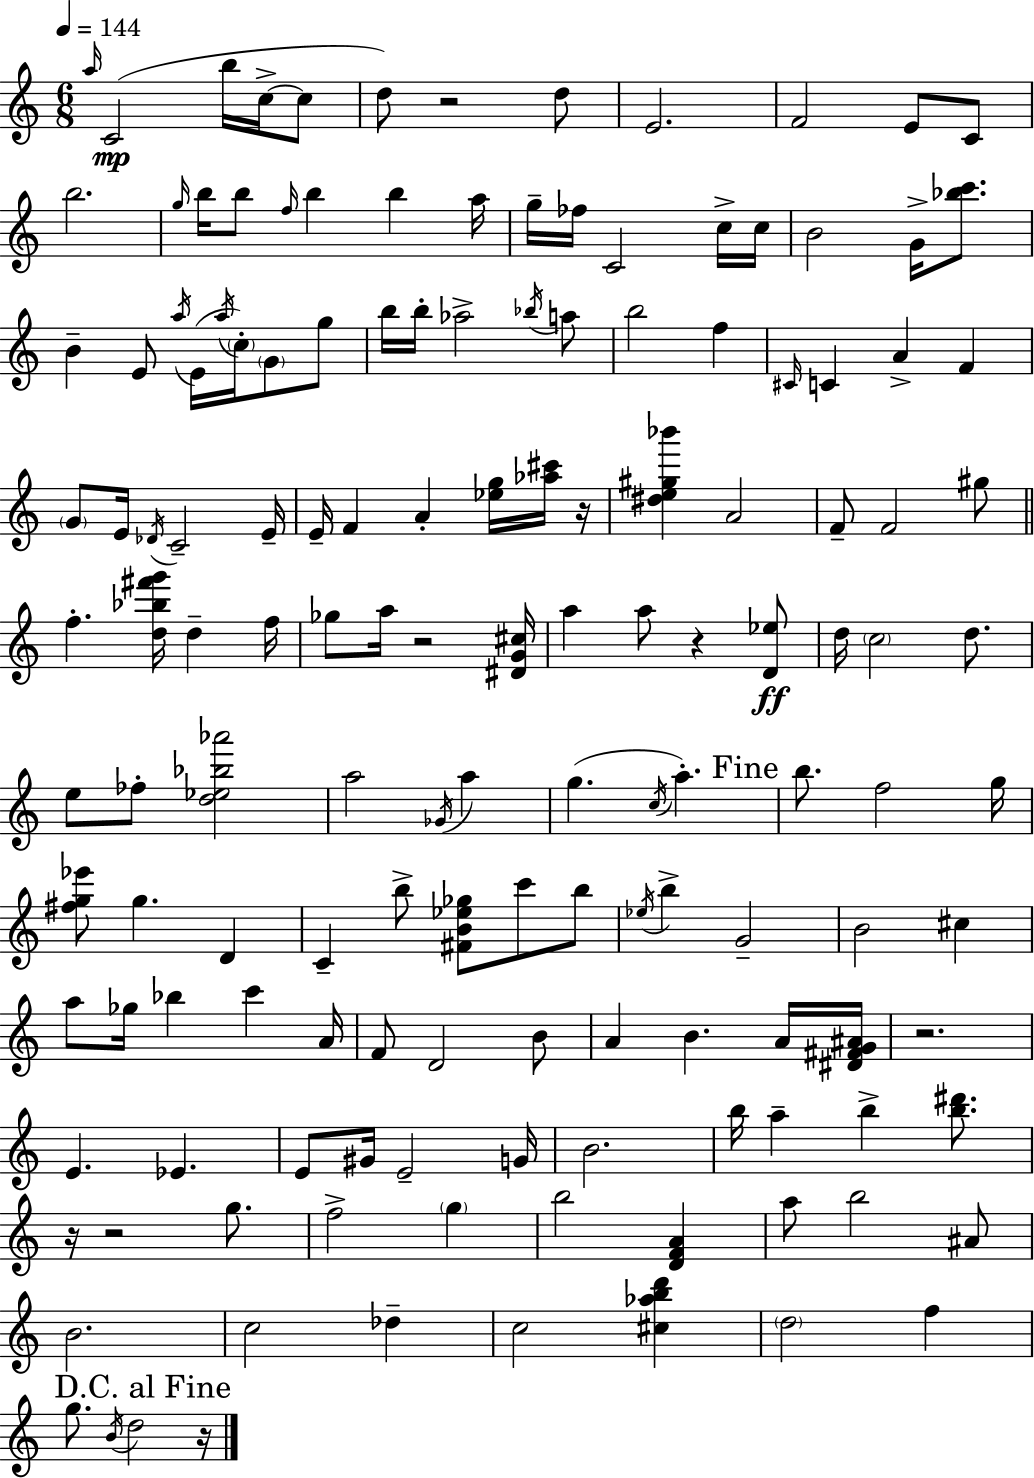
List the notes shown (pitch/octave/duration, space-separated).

{A5/s} C4/h B5/s C5/s C5/e D5/e R/h D5/e E4/h. F4/h E4/e C4/e B5/h. {G5/s} B5/s B5/e {F5/s} B5/q B5/q A5/s G5/s Fb5/s C4/h C5/s C5/s B4/h G4/s [Bb5,C6]/e. B4/q E4/e {A5/s} E4/s {A5/s} C5/s G4/e G5/e B5/s B5/s Ab5/h {Bb5/s} A5/e B5/h F5/q {C#4/s} C4/q A4/q F4/q G4/e E4/s {Db4/s} C4/h E4/s E4/s F4/q A4/q [Eb5,G5]/s [Ab5,C#6]/s R/s [D#5,E5,G#5,Bb6]/q A4/h F4/e F4/h G#5/e F5/q. [D5,Bb5,F#6,G6]/s D5/q F5/s Gb5/e A5/s R/h [D#4,G4,C#5]/s A5/q A5/e R/q [D4,Eb5]/e D5/s C5/h D5/e. E5/e Fb5/e [D5,Eb5,Bb5,Ab6]/h A5/h {Gb4/s} A5/q G5/q. {C5/s} A5/q. B5/e. F5/h G5/s [F#5,G5,Eb6]/e G5/q. D4/q C4/q B5/e [F#4,B4,Eb5,Gb5]/e C6/e B5/e {Eb5/s} B5/q G4/h B4/h C#5/q A5/e Gb5/s Bb5/q C6/q A4/s F4/e D4/h B4/e A4/q B4/q. A4/s [D#4,F#4,G4,A#4]/s R/h. E4/q. Eb4/q. E4/e G#4/s E4/h G4/s B4/h. B5/s A5/q B5/q [B5,D#6]/e. R/s R/h G5/e. F5/h G5/q B5/h [D4,F4,A4]/q A5/e B5/h A#4/e B4/h. C5/h Db5/q C5/h [C#5,Ab5,B5,D6]/q D5/h F5/q G5/e. {B4/s} D5/h R/s